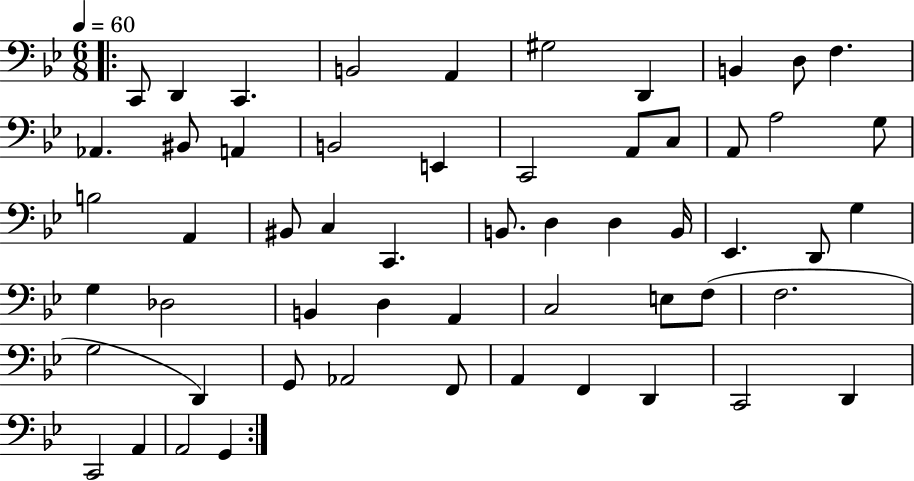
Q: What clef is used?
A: bass